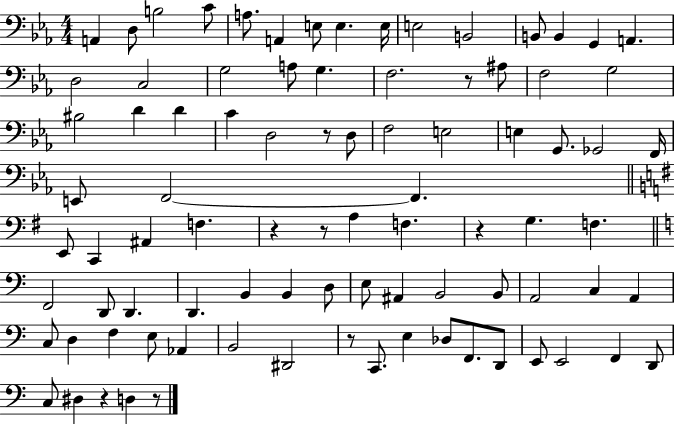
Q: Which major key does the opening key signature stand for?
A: Eb major